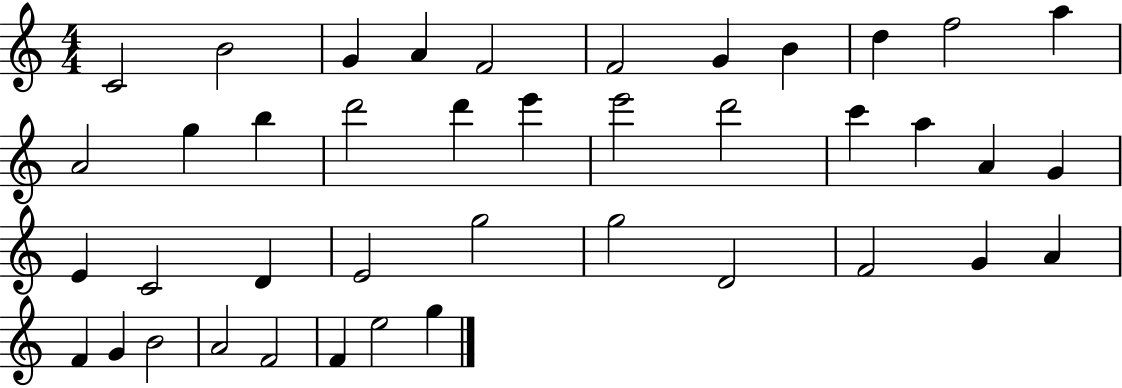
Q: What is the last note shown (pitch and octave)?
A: G5